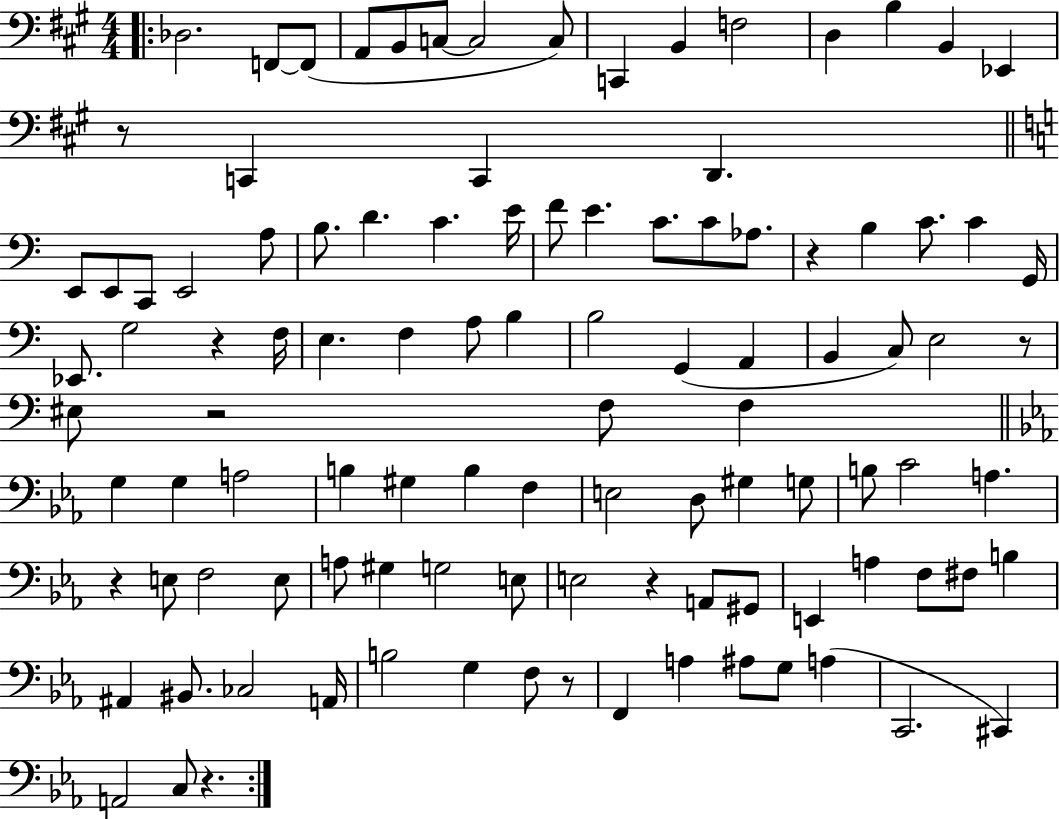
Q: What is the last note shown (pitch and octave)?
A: C3